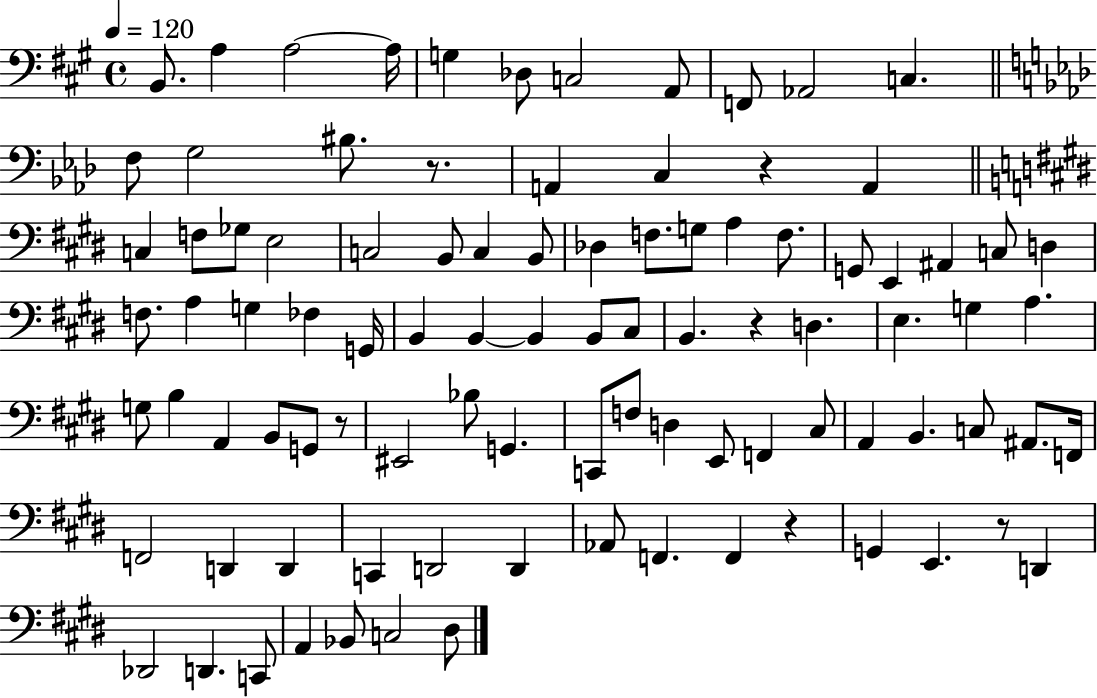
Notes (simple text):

B2/e. A3/q A3/h A3/s G3/q Db3/e C3/h A2/e F2/e Ab2/h C3/q. F3/e G3/h B#3/e. R/e. A2/q C3/q R/q A2/q C3/q F3/e Gb3/e E3/h C3/h B2/e C3/q B2/e Db3/q F3/e. G3/e A3/q F3/e. G2/e E2/q A#2/q C3/e D3/q F3/e. A3/q G3/q Fb3/q G2/s B2/q B2/q B2/q B2/e C#3/e B2/q. R/q D3/q. E3/q. G3/q A3/q. G3/e B3/q A2/q B2/e G2/e R/e E#2/h Bb3/e G2/q. C2/e F3/e D3/q E2/e F2/q C#3/e A2/q B2/q. C3/e A#2/e. F2/s F2/h D2/q D2/q C2/q D2/h D2/q Ab2/e F2/q. F2/q R/q G2/q E2/q. R/e D2/q Db2/h D2/q. C2/e A2/q Bb2/e C3/h D#3/e